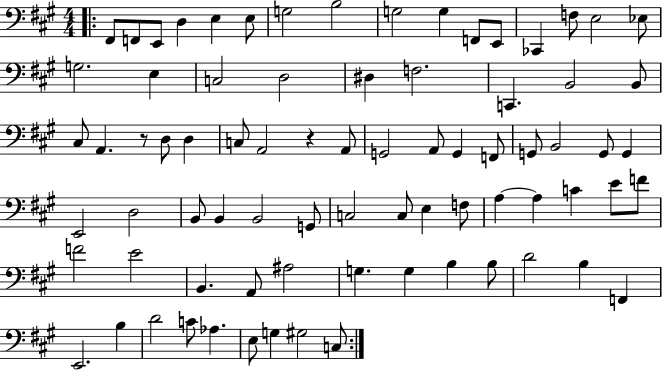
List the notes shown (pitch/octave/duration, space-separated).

F#2/e F2/e E2/e D3/q E3/q E3/e G3/h B3/h G3/h G3/q F2/e E2/e Cb2/q F3/e E3/h Eb3/e G3/h. E3/q C3/h D3/h D#3/q F3/h. C2/q. B2/h B2/e C#3/e A2/q. R/e D3/e D3/q C3/e A2/h R/q A2/e G2/h A2/e G2/q F2/e G2/e B2/h G2/e G2/q E2/h D3/h B2/e B2/q B2/h G2/e C3/h C3/e E3/q F3/e A3/q A3/q C4/q E4/e F4/e F4/h E4/h B2/q. A2/e A#3/h G3/q. G3/q B3/q B3/e D4/h B3/q F2/q E2/h. B3/q D4/h C4/e Ab3/q. E3/e G3/q G#3/h C3/e